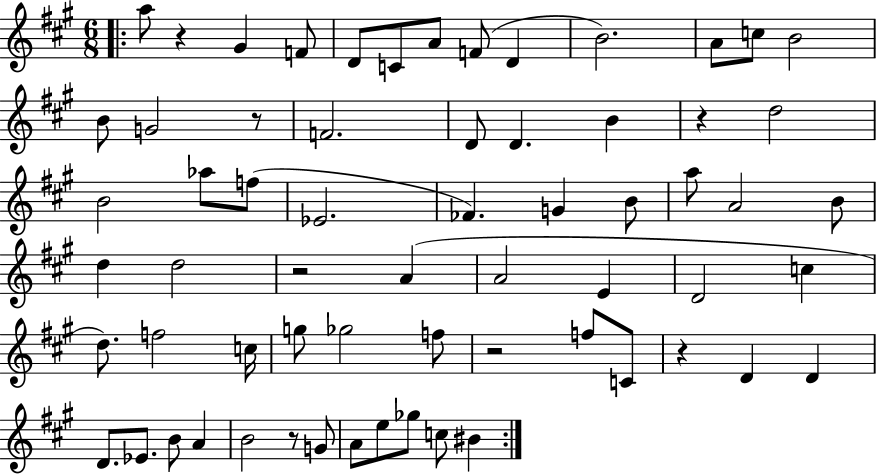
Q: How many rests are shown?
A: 7